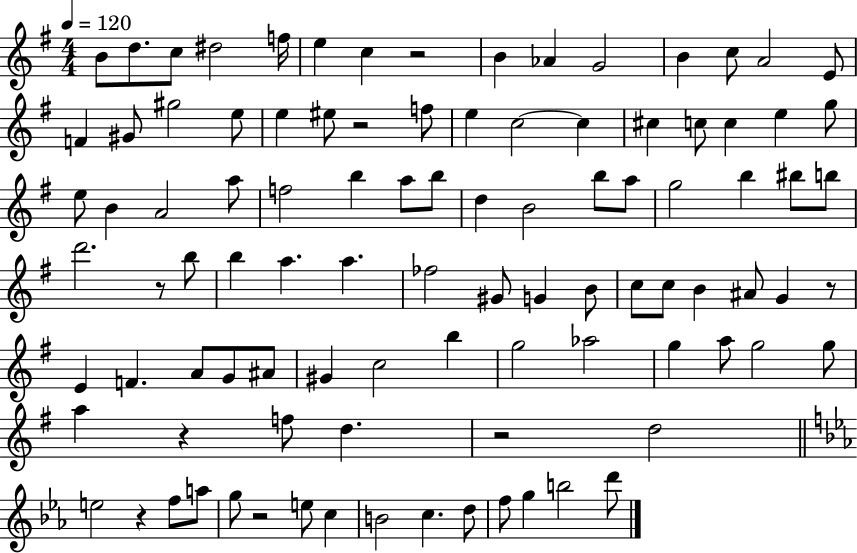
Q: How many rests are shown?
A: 8